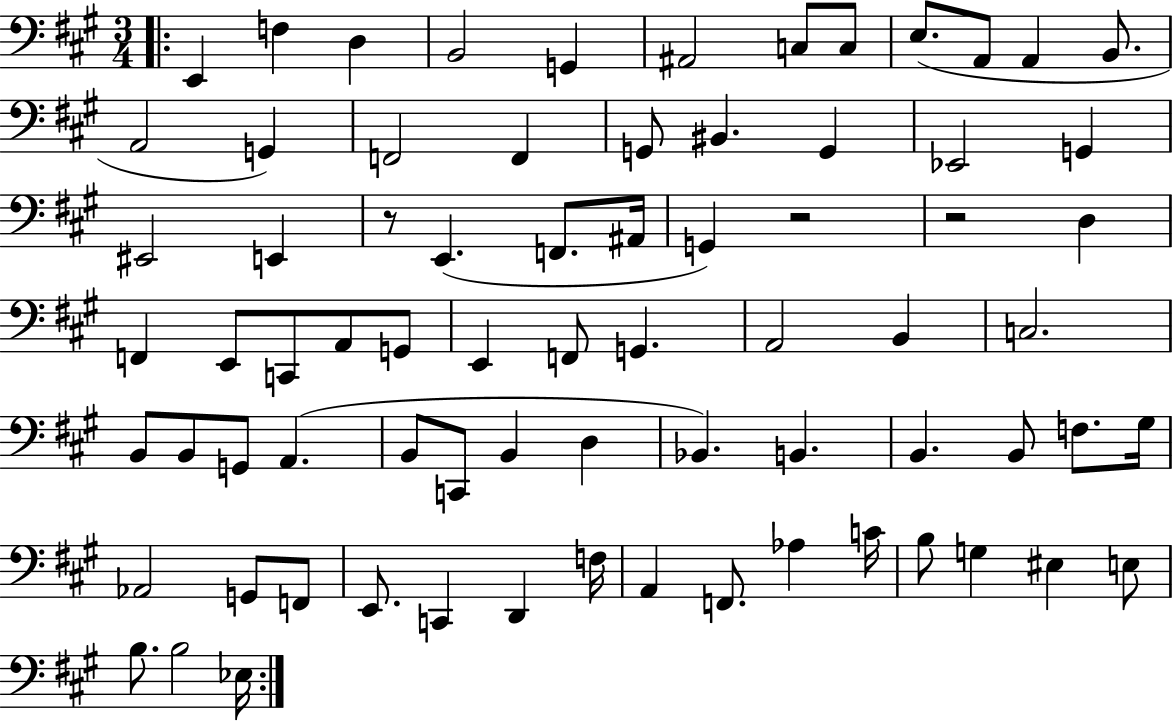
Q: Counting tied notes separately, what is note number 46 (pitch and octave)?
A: B2